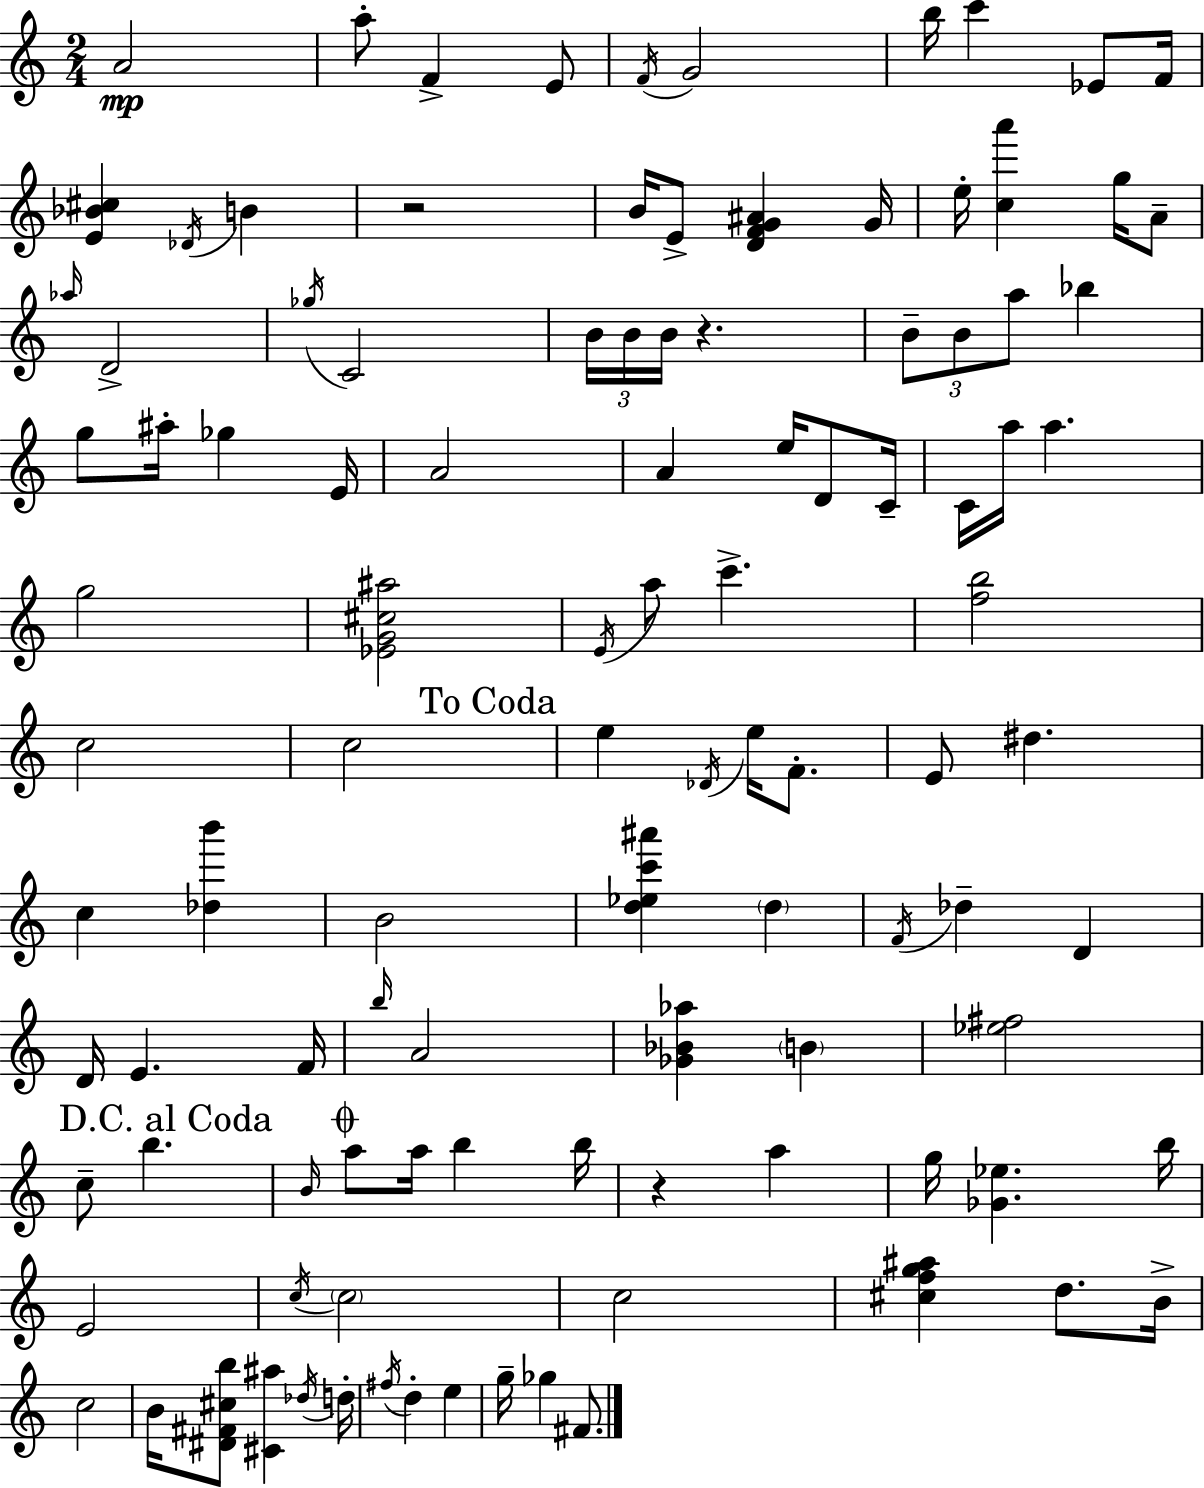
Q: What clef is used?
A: treble